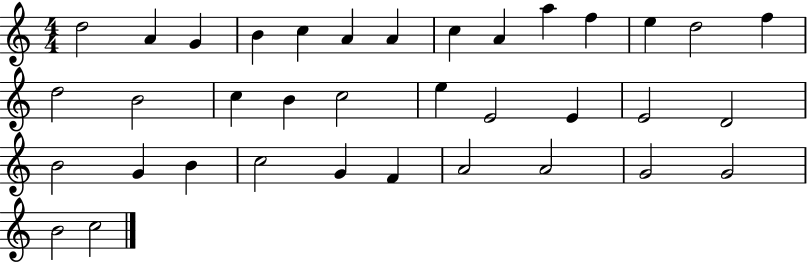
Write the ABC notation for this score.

X:1
T:
M:4/4
L:1/8
K:C
d4 A2 G2 | B2 c2 A2 A2 | c2 A2 a2 f2 | e2 d4 f2 |
d4 B4 | c2 B2 c4 | e2 E4 E2 | E4 D4 |
B4 G2 B2 | c4 G2 F2 | A4 A4 | G4 G4 |
B4 c4 |]